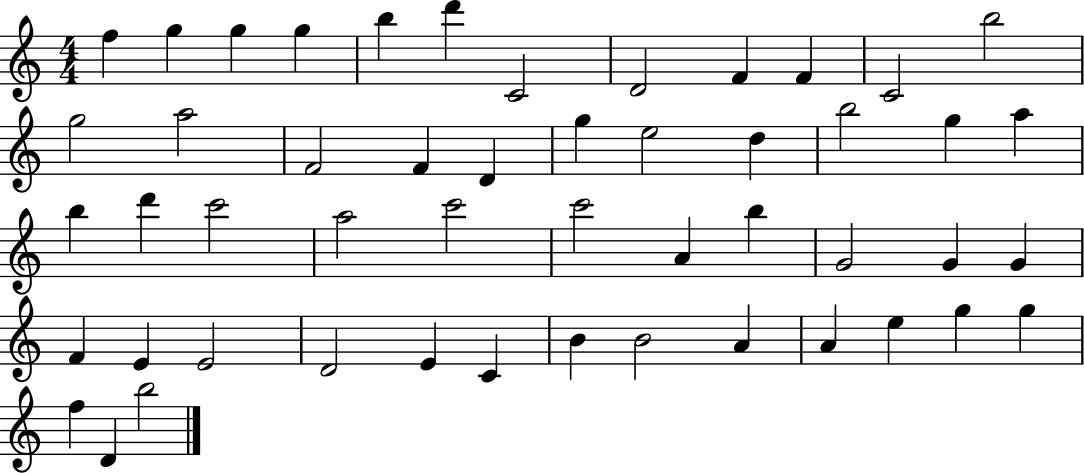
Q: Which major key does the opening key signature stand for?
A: C major